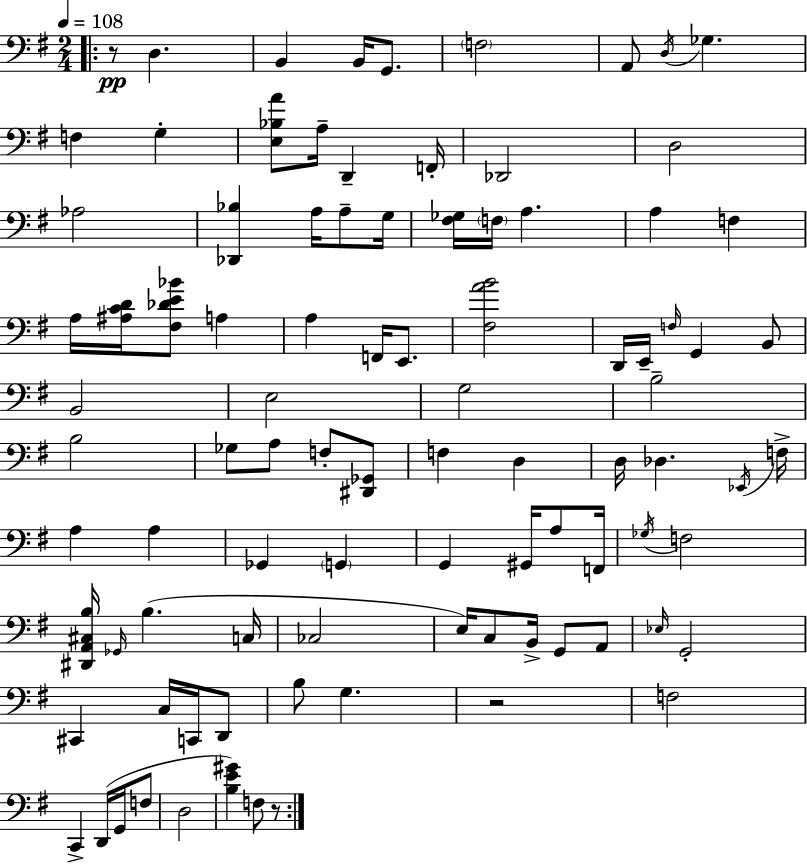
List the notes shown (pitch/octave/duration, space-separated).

R/e D3/q. B2/q B2/s G2/e. F3/h A2/e {D3/s} Gb3/q. F3/q G3/q [E3,Bb3,A4]/e A3/s D2/q F2/s Db2/h D3/h Ab3/h [Db2,Bb3]/q A3/s A3/e G3/s [F#3,Gb3]/s F3/s A3/q. A3/q F3/q A3/s [A#3,C4,D4]/s [F#3,Db4,E4,Bb4]/e A3/q A3/q F2/s E2/e. [F#3,A4,B4]/h D2/s E2/s {F3/s} G2/q B2/e B2/h E3/h G3/h B3/h B3/h Gb3/e A3/e F3/e [D#2,Gb2]/e F3/q D3/q D3/s Db3/q. {Eb2/s} F3/s A3/q A3/q Gb2/q G2/q G2/q G#2/s A3/e F2/s {Gb3/s} F3/h [D#2,A2,C#3,B3]/s {Gb2/s} B3/q. C3/s Cb3/h E3/s C3/e B2/s G2/e A2/e {Eb3/s} G2/h C#2/q C3/s C2/s D2/e B3/e G3/q. R/h F3/h C2/q D2/s G2/s F3/e D3/h [B3,E4,G#4]/q F3/e R/e